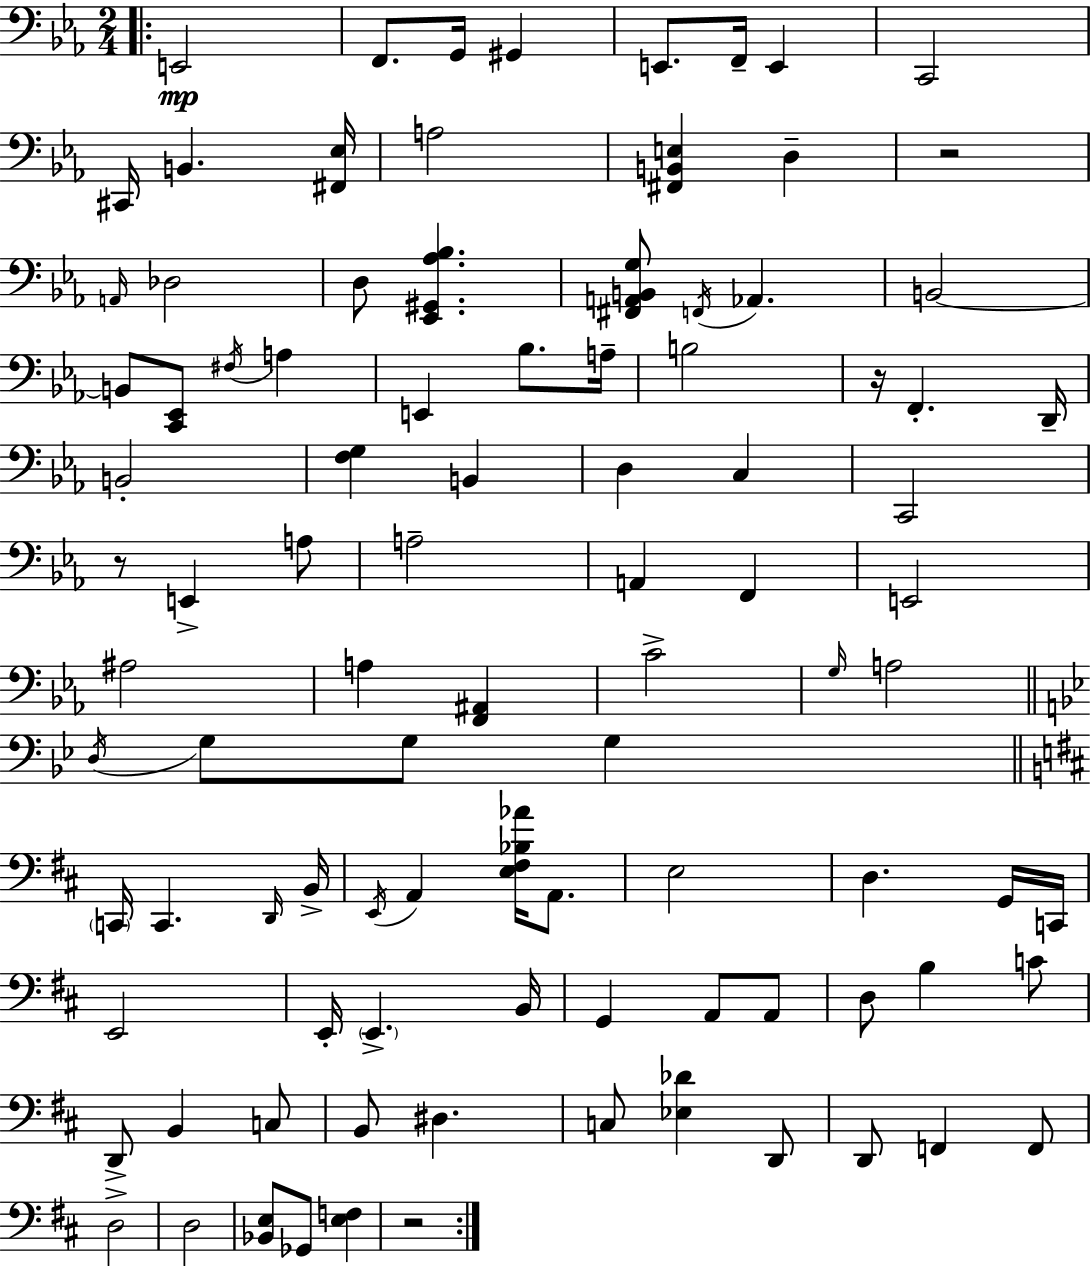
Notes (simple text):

E2/h F2/e. G2/s G#2/q E2/e. F2/s E2/q C2/h C#2/s B2/q. [F#2,Eb3]/s A3/h [F#2,B2,E3]/q D3/q R/h {A2/s} Db3/h D3/e [Eb2,G#2,Ab3,Bb3]/q. [F#2,A2,B2,G3]/e {F2/s} Ab2/q. B2/h B2/e [C2,Eb2]/e {F#3/s} A3/q E2/q Bb3/e. A3/s B3/h R/s F2/q. D2/s B2/h [F3,G3]/q B2/q D3/q C3/q C2/h R/e E2/q A3/e A3/h A2/q F2/q E2/h A#3/h A3/q [F2,A#2]/q C4/h {G3/s} A3/h {D3/s} G3/e G3/e G3/q C2/s C2/q. {D2/s} B2/s {E2/s} A2/q [E3,F#3,Bb3,Ab4]/s A2/e. E3/h D3/q. G2/s C2/s E2/h E2/s E2/q. B2/s G2/q A2/e A2/e D3/e B3/q C4/e D2/e B2/q C3/e B2/e D#3/q. C3/e [Eb3,Db4]/q D2/e D2/e F2/q F2/e D3/h D3/h [Bb2,E3]/e Gb2/e [E3,F3]/q R/h